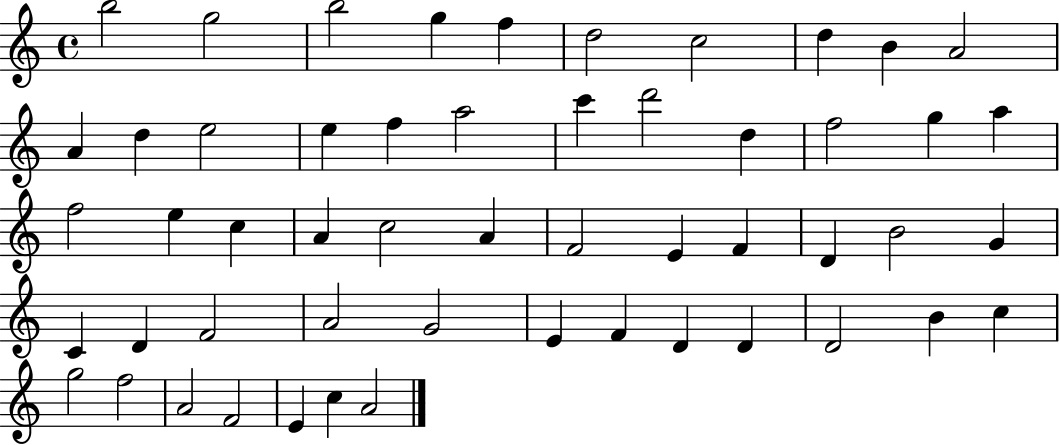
B5/h G5/h B5/h G5/q F5/q D5/h C5/h D5/q B4/q A4/h A4/q D5/q E5/h E5/q F5/q A5/h C6/q D6/h D5/q F5/h G5/q A5/q F5/h E5/q C5/q A4/q C5/h A4/q F4/h E4/q F4/q D4/q B4/h G4/q C4/q D4/q F4/h A4/h G4/h E4/q F4/q D4/q D4/q D4/h B4/q C5/q G5/h F5/h A4/h F4/h E4/q C5/q A4/h